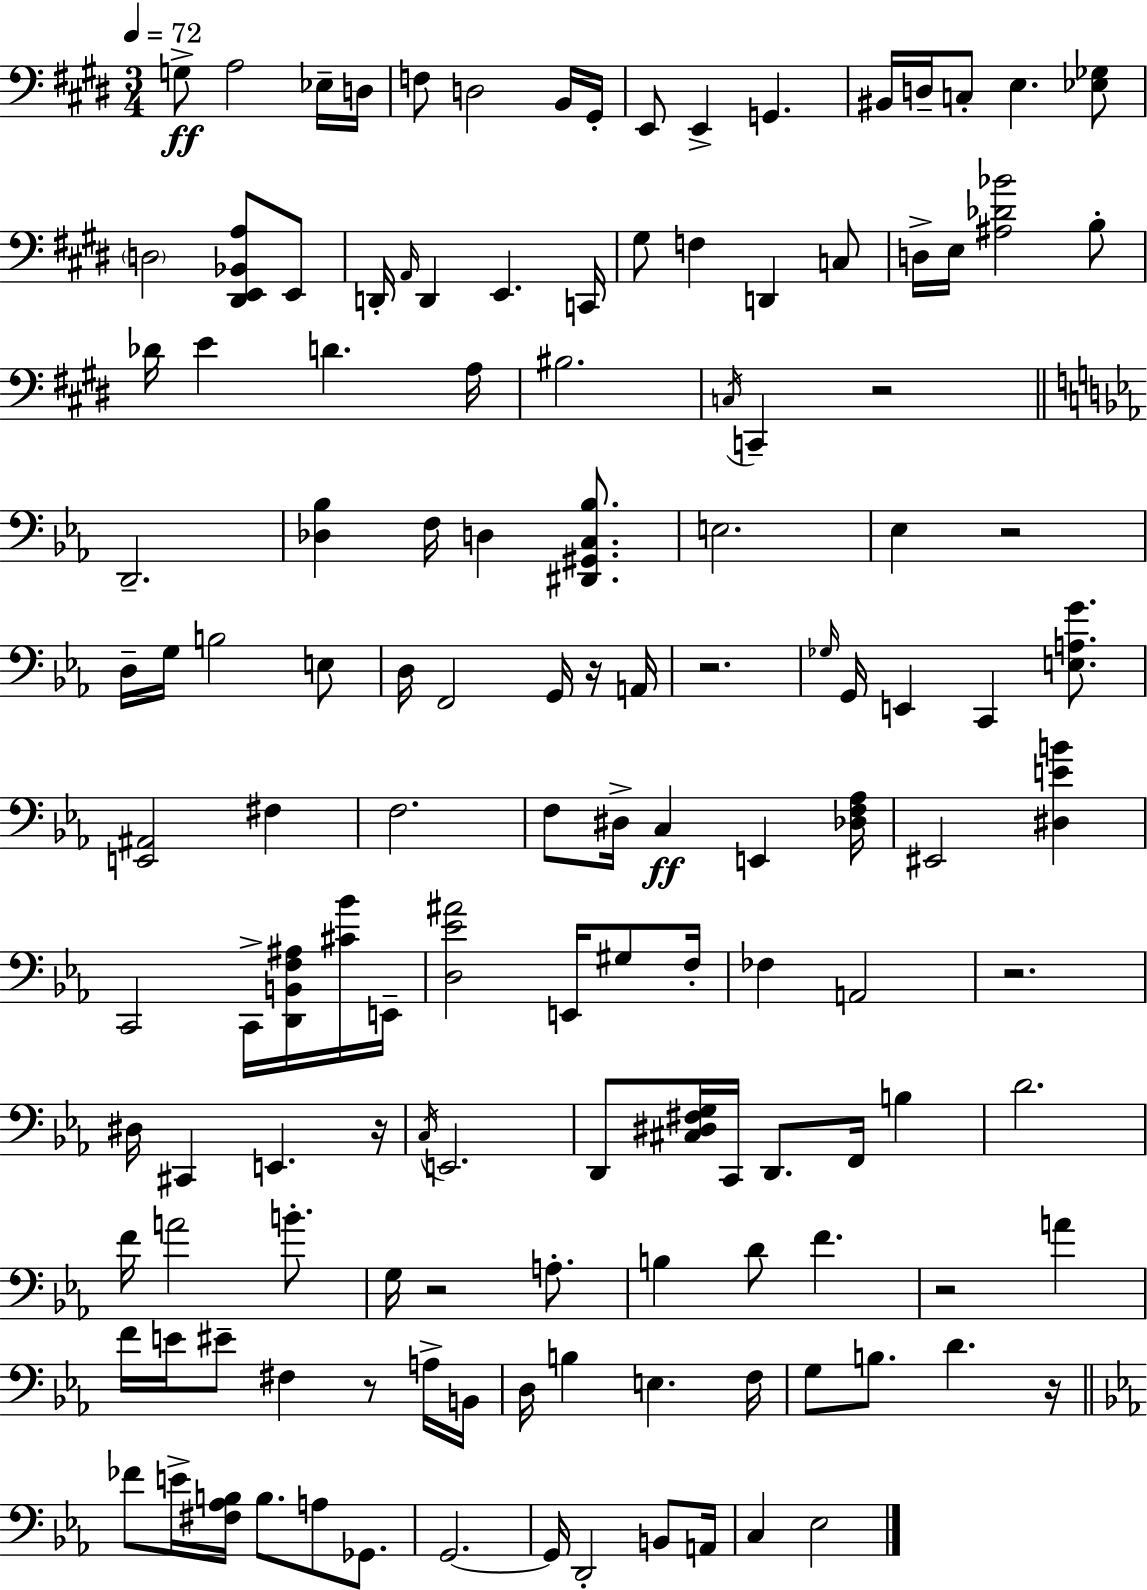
G3/e A3/h Eb3/s D3/s F3/e D3/h B2/s G#2/s E2/e E2/q G2/q. B#2/s D3/s C3/e E3/q. [Eb3,Gb3]/e D3/h [D#2,E2,Bb2,A3]/e E2/e D2/s {A2/s} D2/q E2/q. C2/s G#3/e F3/q D2/q C3/e D3/s E3/s [A#3,Db4,Bb4]/h B3/e Db4/s E4/q D4/q. A3/s B#3/h. {C3/s} C2/q R/h D2/h. [Db3,Bb3]/q F3/s D3/q [D#2,G#2,C3,Bb3]/e. E3/h. Eb3/q R/h D3/s G3/s B3/h E3/e D3/s F2/h G2/s R/s A2/s R/h. {Gb3/s} G2/s E2/q C2/q [E3,A3,G4]/e. [E2,A#2]/h F#3/q F3/h. F3/e D#3/s C3/q E2/q [Db3,F3,Ab3]/s E#2/h [D#3,E4,B4]/q C2/h C2/s [D2,B2,F3,A#3]/s [C#4,Bb4]/s E2/s [D3,Eb4,A#4]/h E2/s G#3/e F3/s Fb3/q A2/h R/h. D#3/s C#2/q E2/q. R/s {C3/s} E2/h. D2/e [C#3,D#3,F#3,G3]/s C2/s D2/e. F2/s B3/q D4/h. F4/s A4/h B4/e. G3/s R/h A3/e. B3/q D4/e F4/q. R/h A4/q F4/s E4/s E#4/e F#3/q R/e A3/s B2/s D3/s B3/q E3/q. F3/s G3/e B3/e. D4/q. R/s Fb4/e E4/s [F#3,Ab3,B3]/s B3/e. A3/e Gb2/e. G2/h. G2/s D2/h B2/e A2/s C3/q Eb3/h